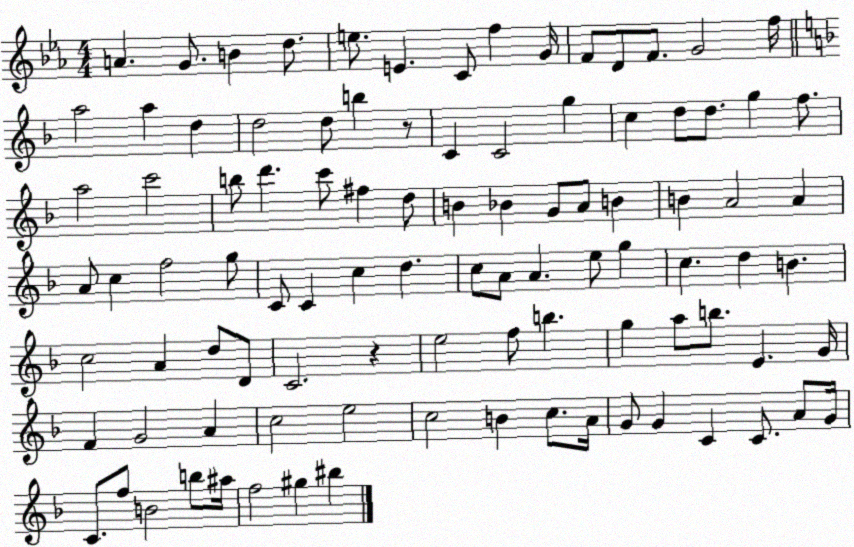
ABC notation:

X:1
T:
M:4/4
L:1/8
K:Eb
=A3 G3/2 =B2 d3/2 | =e3/2 =E3 C f2 G/2 | F D F3/2 G4 f/2 ||
K:Dm
a4 a2 d2 | d4 d =b2 z | C2 C4 g2 | c2 d d3/2 g2 f3/2 |
a4 c'4 | =b d'3 c' ^f2 d | =B2 _B2 G A =B2 | =B2 A4 A2 |
A c2 f4 g | C C2 c2 d3 | c A A3 e g2 | c3 d2 =B3 |
c4 A2 d D | C6 z2 | e4 f =b3 | g2 a =b3/2 E3 G/2 |
F2 G4 A2 | c4 e4 | c4 =B2 c3/2 A/2 | G G2 C2 C3/2 A G/2 |
C3/2 f =B4 =b ^a/2 | f4 ^g2 ^b2 |]